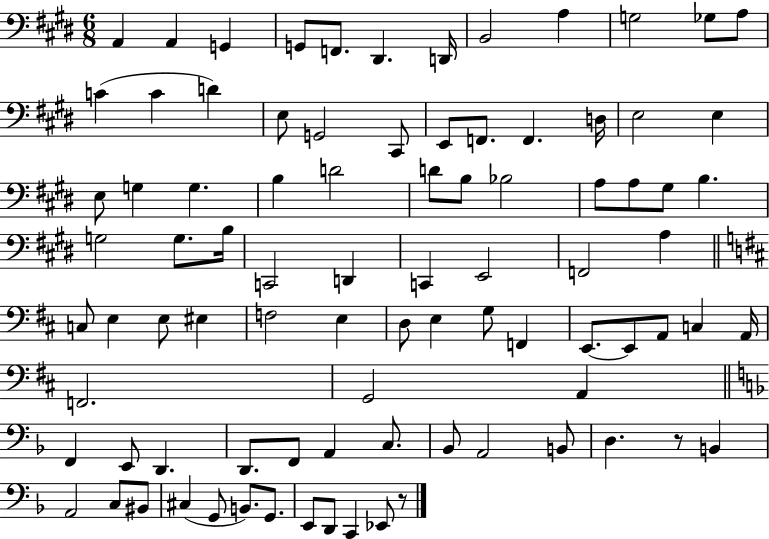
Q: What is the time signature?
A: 6/8